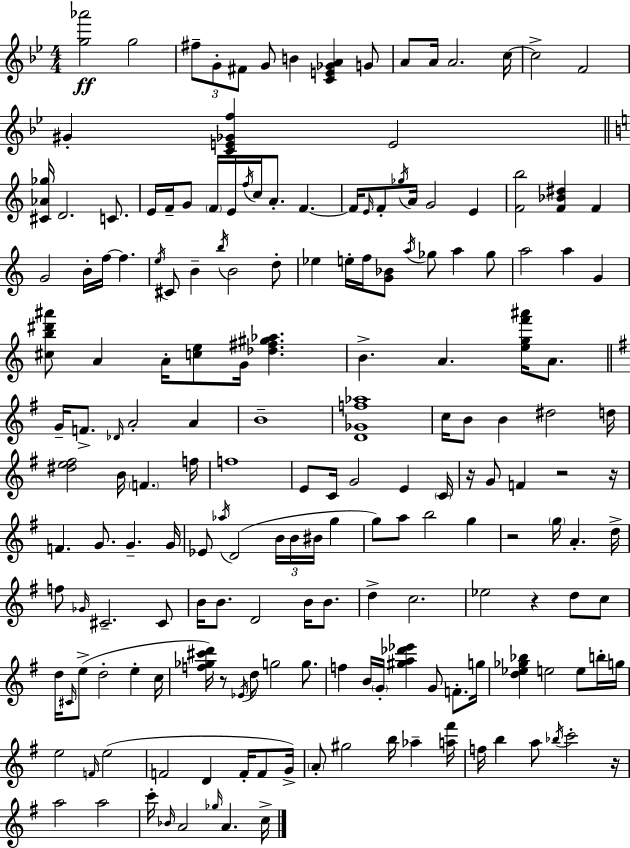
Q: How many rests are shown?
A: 7